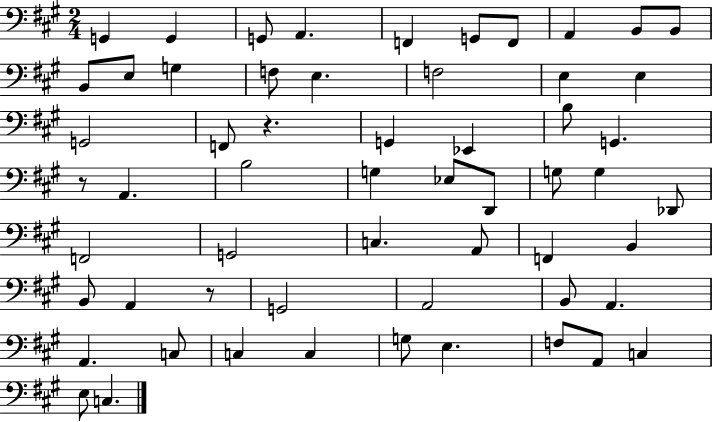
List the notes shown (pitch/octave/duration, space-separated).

G2/q G2/q G2/e A2/q. F2/q G2/e F2/e A2/q B2/e B2/e B2/e E3/e G3/q F3/e E3/q. F3/h E3/q E3/q G2/h F2/e R/q. G2/q Eb2/q B3/e G2/q. R/e A2/q. B3/h G3/q Eb3/e D2/e G3/e G3/q Db2/e F2/h G2/h C3/q. A2/e F2/q B2/q B2/e A2/q R/e G2/h A2/h B2/e A2/q. A2/q. C3/e C3/q C3/q G3/e E3/q. F3/e A2/e C3/q E3/e C3/q.